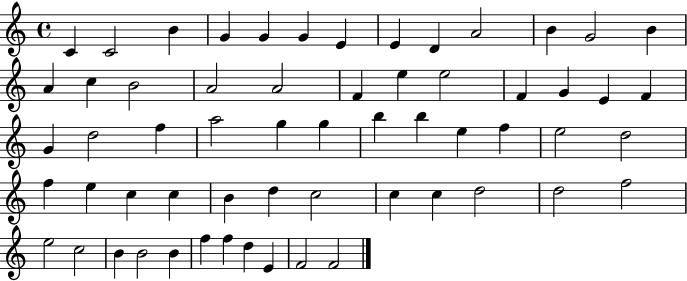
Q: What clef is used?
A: treble